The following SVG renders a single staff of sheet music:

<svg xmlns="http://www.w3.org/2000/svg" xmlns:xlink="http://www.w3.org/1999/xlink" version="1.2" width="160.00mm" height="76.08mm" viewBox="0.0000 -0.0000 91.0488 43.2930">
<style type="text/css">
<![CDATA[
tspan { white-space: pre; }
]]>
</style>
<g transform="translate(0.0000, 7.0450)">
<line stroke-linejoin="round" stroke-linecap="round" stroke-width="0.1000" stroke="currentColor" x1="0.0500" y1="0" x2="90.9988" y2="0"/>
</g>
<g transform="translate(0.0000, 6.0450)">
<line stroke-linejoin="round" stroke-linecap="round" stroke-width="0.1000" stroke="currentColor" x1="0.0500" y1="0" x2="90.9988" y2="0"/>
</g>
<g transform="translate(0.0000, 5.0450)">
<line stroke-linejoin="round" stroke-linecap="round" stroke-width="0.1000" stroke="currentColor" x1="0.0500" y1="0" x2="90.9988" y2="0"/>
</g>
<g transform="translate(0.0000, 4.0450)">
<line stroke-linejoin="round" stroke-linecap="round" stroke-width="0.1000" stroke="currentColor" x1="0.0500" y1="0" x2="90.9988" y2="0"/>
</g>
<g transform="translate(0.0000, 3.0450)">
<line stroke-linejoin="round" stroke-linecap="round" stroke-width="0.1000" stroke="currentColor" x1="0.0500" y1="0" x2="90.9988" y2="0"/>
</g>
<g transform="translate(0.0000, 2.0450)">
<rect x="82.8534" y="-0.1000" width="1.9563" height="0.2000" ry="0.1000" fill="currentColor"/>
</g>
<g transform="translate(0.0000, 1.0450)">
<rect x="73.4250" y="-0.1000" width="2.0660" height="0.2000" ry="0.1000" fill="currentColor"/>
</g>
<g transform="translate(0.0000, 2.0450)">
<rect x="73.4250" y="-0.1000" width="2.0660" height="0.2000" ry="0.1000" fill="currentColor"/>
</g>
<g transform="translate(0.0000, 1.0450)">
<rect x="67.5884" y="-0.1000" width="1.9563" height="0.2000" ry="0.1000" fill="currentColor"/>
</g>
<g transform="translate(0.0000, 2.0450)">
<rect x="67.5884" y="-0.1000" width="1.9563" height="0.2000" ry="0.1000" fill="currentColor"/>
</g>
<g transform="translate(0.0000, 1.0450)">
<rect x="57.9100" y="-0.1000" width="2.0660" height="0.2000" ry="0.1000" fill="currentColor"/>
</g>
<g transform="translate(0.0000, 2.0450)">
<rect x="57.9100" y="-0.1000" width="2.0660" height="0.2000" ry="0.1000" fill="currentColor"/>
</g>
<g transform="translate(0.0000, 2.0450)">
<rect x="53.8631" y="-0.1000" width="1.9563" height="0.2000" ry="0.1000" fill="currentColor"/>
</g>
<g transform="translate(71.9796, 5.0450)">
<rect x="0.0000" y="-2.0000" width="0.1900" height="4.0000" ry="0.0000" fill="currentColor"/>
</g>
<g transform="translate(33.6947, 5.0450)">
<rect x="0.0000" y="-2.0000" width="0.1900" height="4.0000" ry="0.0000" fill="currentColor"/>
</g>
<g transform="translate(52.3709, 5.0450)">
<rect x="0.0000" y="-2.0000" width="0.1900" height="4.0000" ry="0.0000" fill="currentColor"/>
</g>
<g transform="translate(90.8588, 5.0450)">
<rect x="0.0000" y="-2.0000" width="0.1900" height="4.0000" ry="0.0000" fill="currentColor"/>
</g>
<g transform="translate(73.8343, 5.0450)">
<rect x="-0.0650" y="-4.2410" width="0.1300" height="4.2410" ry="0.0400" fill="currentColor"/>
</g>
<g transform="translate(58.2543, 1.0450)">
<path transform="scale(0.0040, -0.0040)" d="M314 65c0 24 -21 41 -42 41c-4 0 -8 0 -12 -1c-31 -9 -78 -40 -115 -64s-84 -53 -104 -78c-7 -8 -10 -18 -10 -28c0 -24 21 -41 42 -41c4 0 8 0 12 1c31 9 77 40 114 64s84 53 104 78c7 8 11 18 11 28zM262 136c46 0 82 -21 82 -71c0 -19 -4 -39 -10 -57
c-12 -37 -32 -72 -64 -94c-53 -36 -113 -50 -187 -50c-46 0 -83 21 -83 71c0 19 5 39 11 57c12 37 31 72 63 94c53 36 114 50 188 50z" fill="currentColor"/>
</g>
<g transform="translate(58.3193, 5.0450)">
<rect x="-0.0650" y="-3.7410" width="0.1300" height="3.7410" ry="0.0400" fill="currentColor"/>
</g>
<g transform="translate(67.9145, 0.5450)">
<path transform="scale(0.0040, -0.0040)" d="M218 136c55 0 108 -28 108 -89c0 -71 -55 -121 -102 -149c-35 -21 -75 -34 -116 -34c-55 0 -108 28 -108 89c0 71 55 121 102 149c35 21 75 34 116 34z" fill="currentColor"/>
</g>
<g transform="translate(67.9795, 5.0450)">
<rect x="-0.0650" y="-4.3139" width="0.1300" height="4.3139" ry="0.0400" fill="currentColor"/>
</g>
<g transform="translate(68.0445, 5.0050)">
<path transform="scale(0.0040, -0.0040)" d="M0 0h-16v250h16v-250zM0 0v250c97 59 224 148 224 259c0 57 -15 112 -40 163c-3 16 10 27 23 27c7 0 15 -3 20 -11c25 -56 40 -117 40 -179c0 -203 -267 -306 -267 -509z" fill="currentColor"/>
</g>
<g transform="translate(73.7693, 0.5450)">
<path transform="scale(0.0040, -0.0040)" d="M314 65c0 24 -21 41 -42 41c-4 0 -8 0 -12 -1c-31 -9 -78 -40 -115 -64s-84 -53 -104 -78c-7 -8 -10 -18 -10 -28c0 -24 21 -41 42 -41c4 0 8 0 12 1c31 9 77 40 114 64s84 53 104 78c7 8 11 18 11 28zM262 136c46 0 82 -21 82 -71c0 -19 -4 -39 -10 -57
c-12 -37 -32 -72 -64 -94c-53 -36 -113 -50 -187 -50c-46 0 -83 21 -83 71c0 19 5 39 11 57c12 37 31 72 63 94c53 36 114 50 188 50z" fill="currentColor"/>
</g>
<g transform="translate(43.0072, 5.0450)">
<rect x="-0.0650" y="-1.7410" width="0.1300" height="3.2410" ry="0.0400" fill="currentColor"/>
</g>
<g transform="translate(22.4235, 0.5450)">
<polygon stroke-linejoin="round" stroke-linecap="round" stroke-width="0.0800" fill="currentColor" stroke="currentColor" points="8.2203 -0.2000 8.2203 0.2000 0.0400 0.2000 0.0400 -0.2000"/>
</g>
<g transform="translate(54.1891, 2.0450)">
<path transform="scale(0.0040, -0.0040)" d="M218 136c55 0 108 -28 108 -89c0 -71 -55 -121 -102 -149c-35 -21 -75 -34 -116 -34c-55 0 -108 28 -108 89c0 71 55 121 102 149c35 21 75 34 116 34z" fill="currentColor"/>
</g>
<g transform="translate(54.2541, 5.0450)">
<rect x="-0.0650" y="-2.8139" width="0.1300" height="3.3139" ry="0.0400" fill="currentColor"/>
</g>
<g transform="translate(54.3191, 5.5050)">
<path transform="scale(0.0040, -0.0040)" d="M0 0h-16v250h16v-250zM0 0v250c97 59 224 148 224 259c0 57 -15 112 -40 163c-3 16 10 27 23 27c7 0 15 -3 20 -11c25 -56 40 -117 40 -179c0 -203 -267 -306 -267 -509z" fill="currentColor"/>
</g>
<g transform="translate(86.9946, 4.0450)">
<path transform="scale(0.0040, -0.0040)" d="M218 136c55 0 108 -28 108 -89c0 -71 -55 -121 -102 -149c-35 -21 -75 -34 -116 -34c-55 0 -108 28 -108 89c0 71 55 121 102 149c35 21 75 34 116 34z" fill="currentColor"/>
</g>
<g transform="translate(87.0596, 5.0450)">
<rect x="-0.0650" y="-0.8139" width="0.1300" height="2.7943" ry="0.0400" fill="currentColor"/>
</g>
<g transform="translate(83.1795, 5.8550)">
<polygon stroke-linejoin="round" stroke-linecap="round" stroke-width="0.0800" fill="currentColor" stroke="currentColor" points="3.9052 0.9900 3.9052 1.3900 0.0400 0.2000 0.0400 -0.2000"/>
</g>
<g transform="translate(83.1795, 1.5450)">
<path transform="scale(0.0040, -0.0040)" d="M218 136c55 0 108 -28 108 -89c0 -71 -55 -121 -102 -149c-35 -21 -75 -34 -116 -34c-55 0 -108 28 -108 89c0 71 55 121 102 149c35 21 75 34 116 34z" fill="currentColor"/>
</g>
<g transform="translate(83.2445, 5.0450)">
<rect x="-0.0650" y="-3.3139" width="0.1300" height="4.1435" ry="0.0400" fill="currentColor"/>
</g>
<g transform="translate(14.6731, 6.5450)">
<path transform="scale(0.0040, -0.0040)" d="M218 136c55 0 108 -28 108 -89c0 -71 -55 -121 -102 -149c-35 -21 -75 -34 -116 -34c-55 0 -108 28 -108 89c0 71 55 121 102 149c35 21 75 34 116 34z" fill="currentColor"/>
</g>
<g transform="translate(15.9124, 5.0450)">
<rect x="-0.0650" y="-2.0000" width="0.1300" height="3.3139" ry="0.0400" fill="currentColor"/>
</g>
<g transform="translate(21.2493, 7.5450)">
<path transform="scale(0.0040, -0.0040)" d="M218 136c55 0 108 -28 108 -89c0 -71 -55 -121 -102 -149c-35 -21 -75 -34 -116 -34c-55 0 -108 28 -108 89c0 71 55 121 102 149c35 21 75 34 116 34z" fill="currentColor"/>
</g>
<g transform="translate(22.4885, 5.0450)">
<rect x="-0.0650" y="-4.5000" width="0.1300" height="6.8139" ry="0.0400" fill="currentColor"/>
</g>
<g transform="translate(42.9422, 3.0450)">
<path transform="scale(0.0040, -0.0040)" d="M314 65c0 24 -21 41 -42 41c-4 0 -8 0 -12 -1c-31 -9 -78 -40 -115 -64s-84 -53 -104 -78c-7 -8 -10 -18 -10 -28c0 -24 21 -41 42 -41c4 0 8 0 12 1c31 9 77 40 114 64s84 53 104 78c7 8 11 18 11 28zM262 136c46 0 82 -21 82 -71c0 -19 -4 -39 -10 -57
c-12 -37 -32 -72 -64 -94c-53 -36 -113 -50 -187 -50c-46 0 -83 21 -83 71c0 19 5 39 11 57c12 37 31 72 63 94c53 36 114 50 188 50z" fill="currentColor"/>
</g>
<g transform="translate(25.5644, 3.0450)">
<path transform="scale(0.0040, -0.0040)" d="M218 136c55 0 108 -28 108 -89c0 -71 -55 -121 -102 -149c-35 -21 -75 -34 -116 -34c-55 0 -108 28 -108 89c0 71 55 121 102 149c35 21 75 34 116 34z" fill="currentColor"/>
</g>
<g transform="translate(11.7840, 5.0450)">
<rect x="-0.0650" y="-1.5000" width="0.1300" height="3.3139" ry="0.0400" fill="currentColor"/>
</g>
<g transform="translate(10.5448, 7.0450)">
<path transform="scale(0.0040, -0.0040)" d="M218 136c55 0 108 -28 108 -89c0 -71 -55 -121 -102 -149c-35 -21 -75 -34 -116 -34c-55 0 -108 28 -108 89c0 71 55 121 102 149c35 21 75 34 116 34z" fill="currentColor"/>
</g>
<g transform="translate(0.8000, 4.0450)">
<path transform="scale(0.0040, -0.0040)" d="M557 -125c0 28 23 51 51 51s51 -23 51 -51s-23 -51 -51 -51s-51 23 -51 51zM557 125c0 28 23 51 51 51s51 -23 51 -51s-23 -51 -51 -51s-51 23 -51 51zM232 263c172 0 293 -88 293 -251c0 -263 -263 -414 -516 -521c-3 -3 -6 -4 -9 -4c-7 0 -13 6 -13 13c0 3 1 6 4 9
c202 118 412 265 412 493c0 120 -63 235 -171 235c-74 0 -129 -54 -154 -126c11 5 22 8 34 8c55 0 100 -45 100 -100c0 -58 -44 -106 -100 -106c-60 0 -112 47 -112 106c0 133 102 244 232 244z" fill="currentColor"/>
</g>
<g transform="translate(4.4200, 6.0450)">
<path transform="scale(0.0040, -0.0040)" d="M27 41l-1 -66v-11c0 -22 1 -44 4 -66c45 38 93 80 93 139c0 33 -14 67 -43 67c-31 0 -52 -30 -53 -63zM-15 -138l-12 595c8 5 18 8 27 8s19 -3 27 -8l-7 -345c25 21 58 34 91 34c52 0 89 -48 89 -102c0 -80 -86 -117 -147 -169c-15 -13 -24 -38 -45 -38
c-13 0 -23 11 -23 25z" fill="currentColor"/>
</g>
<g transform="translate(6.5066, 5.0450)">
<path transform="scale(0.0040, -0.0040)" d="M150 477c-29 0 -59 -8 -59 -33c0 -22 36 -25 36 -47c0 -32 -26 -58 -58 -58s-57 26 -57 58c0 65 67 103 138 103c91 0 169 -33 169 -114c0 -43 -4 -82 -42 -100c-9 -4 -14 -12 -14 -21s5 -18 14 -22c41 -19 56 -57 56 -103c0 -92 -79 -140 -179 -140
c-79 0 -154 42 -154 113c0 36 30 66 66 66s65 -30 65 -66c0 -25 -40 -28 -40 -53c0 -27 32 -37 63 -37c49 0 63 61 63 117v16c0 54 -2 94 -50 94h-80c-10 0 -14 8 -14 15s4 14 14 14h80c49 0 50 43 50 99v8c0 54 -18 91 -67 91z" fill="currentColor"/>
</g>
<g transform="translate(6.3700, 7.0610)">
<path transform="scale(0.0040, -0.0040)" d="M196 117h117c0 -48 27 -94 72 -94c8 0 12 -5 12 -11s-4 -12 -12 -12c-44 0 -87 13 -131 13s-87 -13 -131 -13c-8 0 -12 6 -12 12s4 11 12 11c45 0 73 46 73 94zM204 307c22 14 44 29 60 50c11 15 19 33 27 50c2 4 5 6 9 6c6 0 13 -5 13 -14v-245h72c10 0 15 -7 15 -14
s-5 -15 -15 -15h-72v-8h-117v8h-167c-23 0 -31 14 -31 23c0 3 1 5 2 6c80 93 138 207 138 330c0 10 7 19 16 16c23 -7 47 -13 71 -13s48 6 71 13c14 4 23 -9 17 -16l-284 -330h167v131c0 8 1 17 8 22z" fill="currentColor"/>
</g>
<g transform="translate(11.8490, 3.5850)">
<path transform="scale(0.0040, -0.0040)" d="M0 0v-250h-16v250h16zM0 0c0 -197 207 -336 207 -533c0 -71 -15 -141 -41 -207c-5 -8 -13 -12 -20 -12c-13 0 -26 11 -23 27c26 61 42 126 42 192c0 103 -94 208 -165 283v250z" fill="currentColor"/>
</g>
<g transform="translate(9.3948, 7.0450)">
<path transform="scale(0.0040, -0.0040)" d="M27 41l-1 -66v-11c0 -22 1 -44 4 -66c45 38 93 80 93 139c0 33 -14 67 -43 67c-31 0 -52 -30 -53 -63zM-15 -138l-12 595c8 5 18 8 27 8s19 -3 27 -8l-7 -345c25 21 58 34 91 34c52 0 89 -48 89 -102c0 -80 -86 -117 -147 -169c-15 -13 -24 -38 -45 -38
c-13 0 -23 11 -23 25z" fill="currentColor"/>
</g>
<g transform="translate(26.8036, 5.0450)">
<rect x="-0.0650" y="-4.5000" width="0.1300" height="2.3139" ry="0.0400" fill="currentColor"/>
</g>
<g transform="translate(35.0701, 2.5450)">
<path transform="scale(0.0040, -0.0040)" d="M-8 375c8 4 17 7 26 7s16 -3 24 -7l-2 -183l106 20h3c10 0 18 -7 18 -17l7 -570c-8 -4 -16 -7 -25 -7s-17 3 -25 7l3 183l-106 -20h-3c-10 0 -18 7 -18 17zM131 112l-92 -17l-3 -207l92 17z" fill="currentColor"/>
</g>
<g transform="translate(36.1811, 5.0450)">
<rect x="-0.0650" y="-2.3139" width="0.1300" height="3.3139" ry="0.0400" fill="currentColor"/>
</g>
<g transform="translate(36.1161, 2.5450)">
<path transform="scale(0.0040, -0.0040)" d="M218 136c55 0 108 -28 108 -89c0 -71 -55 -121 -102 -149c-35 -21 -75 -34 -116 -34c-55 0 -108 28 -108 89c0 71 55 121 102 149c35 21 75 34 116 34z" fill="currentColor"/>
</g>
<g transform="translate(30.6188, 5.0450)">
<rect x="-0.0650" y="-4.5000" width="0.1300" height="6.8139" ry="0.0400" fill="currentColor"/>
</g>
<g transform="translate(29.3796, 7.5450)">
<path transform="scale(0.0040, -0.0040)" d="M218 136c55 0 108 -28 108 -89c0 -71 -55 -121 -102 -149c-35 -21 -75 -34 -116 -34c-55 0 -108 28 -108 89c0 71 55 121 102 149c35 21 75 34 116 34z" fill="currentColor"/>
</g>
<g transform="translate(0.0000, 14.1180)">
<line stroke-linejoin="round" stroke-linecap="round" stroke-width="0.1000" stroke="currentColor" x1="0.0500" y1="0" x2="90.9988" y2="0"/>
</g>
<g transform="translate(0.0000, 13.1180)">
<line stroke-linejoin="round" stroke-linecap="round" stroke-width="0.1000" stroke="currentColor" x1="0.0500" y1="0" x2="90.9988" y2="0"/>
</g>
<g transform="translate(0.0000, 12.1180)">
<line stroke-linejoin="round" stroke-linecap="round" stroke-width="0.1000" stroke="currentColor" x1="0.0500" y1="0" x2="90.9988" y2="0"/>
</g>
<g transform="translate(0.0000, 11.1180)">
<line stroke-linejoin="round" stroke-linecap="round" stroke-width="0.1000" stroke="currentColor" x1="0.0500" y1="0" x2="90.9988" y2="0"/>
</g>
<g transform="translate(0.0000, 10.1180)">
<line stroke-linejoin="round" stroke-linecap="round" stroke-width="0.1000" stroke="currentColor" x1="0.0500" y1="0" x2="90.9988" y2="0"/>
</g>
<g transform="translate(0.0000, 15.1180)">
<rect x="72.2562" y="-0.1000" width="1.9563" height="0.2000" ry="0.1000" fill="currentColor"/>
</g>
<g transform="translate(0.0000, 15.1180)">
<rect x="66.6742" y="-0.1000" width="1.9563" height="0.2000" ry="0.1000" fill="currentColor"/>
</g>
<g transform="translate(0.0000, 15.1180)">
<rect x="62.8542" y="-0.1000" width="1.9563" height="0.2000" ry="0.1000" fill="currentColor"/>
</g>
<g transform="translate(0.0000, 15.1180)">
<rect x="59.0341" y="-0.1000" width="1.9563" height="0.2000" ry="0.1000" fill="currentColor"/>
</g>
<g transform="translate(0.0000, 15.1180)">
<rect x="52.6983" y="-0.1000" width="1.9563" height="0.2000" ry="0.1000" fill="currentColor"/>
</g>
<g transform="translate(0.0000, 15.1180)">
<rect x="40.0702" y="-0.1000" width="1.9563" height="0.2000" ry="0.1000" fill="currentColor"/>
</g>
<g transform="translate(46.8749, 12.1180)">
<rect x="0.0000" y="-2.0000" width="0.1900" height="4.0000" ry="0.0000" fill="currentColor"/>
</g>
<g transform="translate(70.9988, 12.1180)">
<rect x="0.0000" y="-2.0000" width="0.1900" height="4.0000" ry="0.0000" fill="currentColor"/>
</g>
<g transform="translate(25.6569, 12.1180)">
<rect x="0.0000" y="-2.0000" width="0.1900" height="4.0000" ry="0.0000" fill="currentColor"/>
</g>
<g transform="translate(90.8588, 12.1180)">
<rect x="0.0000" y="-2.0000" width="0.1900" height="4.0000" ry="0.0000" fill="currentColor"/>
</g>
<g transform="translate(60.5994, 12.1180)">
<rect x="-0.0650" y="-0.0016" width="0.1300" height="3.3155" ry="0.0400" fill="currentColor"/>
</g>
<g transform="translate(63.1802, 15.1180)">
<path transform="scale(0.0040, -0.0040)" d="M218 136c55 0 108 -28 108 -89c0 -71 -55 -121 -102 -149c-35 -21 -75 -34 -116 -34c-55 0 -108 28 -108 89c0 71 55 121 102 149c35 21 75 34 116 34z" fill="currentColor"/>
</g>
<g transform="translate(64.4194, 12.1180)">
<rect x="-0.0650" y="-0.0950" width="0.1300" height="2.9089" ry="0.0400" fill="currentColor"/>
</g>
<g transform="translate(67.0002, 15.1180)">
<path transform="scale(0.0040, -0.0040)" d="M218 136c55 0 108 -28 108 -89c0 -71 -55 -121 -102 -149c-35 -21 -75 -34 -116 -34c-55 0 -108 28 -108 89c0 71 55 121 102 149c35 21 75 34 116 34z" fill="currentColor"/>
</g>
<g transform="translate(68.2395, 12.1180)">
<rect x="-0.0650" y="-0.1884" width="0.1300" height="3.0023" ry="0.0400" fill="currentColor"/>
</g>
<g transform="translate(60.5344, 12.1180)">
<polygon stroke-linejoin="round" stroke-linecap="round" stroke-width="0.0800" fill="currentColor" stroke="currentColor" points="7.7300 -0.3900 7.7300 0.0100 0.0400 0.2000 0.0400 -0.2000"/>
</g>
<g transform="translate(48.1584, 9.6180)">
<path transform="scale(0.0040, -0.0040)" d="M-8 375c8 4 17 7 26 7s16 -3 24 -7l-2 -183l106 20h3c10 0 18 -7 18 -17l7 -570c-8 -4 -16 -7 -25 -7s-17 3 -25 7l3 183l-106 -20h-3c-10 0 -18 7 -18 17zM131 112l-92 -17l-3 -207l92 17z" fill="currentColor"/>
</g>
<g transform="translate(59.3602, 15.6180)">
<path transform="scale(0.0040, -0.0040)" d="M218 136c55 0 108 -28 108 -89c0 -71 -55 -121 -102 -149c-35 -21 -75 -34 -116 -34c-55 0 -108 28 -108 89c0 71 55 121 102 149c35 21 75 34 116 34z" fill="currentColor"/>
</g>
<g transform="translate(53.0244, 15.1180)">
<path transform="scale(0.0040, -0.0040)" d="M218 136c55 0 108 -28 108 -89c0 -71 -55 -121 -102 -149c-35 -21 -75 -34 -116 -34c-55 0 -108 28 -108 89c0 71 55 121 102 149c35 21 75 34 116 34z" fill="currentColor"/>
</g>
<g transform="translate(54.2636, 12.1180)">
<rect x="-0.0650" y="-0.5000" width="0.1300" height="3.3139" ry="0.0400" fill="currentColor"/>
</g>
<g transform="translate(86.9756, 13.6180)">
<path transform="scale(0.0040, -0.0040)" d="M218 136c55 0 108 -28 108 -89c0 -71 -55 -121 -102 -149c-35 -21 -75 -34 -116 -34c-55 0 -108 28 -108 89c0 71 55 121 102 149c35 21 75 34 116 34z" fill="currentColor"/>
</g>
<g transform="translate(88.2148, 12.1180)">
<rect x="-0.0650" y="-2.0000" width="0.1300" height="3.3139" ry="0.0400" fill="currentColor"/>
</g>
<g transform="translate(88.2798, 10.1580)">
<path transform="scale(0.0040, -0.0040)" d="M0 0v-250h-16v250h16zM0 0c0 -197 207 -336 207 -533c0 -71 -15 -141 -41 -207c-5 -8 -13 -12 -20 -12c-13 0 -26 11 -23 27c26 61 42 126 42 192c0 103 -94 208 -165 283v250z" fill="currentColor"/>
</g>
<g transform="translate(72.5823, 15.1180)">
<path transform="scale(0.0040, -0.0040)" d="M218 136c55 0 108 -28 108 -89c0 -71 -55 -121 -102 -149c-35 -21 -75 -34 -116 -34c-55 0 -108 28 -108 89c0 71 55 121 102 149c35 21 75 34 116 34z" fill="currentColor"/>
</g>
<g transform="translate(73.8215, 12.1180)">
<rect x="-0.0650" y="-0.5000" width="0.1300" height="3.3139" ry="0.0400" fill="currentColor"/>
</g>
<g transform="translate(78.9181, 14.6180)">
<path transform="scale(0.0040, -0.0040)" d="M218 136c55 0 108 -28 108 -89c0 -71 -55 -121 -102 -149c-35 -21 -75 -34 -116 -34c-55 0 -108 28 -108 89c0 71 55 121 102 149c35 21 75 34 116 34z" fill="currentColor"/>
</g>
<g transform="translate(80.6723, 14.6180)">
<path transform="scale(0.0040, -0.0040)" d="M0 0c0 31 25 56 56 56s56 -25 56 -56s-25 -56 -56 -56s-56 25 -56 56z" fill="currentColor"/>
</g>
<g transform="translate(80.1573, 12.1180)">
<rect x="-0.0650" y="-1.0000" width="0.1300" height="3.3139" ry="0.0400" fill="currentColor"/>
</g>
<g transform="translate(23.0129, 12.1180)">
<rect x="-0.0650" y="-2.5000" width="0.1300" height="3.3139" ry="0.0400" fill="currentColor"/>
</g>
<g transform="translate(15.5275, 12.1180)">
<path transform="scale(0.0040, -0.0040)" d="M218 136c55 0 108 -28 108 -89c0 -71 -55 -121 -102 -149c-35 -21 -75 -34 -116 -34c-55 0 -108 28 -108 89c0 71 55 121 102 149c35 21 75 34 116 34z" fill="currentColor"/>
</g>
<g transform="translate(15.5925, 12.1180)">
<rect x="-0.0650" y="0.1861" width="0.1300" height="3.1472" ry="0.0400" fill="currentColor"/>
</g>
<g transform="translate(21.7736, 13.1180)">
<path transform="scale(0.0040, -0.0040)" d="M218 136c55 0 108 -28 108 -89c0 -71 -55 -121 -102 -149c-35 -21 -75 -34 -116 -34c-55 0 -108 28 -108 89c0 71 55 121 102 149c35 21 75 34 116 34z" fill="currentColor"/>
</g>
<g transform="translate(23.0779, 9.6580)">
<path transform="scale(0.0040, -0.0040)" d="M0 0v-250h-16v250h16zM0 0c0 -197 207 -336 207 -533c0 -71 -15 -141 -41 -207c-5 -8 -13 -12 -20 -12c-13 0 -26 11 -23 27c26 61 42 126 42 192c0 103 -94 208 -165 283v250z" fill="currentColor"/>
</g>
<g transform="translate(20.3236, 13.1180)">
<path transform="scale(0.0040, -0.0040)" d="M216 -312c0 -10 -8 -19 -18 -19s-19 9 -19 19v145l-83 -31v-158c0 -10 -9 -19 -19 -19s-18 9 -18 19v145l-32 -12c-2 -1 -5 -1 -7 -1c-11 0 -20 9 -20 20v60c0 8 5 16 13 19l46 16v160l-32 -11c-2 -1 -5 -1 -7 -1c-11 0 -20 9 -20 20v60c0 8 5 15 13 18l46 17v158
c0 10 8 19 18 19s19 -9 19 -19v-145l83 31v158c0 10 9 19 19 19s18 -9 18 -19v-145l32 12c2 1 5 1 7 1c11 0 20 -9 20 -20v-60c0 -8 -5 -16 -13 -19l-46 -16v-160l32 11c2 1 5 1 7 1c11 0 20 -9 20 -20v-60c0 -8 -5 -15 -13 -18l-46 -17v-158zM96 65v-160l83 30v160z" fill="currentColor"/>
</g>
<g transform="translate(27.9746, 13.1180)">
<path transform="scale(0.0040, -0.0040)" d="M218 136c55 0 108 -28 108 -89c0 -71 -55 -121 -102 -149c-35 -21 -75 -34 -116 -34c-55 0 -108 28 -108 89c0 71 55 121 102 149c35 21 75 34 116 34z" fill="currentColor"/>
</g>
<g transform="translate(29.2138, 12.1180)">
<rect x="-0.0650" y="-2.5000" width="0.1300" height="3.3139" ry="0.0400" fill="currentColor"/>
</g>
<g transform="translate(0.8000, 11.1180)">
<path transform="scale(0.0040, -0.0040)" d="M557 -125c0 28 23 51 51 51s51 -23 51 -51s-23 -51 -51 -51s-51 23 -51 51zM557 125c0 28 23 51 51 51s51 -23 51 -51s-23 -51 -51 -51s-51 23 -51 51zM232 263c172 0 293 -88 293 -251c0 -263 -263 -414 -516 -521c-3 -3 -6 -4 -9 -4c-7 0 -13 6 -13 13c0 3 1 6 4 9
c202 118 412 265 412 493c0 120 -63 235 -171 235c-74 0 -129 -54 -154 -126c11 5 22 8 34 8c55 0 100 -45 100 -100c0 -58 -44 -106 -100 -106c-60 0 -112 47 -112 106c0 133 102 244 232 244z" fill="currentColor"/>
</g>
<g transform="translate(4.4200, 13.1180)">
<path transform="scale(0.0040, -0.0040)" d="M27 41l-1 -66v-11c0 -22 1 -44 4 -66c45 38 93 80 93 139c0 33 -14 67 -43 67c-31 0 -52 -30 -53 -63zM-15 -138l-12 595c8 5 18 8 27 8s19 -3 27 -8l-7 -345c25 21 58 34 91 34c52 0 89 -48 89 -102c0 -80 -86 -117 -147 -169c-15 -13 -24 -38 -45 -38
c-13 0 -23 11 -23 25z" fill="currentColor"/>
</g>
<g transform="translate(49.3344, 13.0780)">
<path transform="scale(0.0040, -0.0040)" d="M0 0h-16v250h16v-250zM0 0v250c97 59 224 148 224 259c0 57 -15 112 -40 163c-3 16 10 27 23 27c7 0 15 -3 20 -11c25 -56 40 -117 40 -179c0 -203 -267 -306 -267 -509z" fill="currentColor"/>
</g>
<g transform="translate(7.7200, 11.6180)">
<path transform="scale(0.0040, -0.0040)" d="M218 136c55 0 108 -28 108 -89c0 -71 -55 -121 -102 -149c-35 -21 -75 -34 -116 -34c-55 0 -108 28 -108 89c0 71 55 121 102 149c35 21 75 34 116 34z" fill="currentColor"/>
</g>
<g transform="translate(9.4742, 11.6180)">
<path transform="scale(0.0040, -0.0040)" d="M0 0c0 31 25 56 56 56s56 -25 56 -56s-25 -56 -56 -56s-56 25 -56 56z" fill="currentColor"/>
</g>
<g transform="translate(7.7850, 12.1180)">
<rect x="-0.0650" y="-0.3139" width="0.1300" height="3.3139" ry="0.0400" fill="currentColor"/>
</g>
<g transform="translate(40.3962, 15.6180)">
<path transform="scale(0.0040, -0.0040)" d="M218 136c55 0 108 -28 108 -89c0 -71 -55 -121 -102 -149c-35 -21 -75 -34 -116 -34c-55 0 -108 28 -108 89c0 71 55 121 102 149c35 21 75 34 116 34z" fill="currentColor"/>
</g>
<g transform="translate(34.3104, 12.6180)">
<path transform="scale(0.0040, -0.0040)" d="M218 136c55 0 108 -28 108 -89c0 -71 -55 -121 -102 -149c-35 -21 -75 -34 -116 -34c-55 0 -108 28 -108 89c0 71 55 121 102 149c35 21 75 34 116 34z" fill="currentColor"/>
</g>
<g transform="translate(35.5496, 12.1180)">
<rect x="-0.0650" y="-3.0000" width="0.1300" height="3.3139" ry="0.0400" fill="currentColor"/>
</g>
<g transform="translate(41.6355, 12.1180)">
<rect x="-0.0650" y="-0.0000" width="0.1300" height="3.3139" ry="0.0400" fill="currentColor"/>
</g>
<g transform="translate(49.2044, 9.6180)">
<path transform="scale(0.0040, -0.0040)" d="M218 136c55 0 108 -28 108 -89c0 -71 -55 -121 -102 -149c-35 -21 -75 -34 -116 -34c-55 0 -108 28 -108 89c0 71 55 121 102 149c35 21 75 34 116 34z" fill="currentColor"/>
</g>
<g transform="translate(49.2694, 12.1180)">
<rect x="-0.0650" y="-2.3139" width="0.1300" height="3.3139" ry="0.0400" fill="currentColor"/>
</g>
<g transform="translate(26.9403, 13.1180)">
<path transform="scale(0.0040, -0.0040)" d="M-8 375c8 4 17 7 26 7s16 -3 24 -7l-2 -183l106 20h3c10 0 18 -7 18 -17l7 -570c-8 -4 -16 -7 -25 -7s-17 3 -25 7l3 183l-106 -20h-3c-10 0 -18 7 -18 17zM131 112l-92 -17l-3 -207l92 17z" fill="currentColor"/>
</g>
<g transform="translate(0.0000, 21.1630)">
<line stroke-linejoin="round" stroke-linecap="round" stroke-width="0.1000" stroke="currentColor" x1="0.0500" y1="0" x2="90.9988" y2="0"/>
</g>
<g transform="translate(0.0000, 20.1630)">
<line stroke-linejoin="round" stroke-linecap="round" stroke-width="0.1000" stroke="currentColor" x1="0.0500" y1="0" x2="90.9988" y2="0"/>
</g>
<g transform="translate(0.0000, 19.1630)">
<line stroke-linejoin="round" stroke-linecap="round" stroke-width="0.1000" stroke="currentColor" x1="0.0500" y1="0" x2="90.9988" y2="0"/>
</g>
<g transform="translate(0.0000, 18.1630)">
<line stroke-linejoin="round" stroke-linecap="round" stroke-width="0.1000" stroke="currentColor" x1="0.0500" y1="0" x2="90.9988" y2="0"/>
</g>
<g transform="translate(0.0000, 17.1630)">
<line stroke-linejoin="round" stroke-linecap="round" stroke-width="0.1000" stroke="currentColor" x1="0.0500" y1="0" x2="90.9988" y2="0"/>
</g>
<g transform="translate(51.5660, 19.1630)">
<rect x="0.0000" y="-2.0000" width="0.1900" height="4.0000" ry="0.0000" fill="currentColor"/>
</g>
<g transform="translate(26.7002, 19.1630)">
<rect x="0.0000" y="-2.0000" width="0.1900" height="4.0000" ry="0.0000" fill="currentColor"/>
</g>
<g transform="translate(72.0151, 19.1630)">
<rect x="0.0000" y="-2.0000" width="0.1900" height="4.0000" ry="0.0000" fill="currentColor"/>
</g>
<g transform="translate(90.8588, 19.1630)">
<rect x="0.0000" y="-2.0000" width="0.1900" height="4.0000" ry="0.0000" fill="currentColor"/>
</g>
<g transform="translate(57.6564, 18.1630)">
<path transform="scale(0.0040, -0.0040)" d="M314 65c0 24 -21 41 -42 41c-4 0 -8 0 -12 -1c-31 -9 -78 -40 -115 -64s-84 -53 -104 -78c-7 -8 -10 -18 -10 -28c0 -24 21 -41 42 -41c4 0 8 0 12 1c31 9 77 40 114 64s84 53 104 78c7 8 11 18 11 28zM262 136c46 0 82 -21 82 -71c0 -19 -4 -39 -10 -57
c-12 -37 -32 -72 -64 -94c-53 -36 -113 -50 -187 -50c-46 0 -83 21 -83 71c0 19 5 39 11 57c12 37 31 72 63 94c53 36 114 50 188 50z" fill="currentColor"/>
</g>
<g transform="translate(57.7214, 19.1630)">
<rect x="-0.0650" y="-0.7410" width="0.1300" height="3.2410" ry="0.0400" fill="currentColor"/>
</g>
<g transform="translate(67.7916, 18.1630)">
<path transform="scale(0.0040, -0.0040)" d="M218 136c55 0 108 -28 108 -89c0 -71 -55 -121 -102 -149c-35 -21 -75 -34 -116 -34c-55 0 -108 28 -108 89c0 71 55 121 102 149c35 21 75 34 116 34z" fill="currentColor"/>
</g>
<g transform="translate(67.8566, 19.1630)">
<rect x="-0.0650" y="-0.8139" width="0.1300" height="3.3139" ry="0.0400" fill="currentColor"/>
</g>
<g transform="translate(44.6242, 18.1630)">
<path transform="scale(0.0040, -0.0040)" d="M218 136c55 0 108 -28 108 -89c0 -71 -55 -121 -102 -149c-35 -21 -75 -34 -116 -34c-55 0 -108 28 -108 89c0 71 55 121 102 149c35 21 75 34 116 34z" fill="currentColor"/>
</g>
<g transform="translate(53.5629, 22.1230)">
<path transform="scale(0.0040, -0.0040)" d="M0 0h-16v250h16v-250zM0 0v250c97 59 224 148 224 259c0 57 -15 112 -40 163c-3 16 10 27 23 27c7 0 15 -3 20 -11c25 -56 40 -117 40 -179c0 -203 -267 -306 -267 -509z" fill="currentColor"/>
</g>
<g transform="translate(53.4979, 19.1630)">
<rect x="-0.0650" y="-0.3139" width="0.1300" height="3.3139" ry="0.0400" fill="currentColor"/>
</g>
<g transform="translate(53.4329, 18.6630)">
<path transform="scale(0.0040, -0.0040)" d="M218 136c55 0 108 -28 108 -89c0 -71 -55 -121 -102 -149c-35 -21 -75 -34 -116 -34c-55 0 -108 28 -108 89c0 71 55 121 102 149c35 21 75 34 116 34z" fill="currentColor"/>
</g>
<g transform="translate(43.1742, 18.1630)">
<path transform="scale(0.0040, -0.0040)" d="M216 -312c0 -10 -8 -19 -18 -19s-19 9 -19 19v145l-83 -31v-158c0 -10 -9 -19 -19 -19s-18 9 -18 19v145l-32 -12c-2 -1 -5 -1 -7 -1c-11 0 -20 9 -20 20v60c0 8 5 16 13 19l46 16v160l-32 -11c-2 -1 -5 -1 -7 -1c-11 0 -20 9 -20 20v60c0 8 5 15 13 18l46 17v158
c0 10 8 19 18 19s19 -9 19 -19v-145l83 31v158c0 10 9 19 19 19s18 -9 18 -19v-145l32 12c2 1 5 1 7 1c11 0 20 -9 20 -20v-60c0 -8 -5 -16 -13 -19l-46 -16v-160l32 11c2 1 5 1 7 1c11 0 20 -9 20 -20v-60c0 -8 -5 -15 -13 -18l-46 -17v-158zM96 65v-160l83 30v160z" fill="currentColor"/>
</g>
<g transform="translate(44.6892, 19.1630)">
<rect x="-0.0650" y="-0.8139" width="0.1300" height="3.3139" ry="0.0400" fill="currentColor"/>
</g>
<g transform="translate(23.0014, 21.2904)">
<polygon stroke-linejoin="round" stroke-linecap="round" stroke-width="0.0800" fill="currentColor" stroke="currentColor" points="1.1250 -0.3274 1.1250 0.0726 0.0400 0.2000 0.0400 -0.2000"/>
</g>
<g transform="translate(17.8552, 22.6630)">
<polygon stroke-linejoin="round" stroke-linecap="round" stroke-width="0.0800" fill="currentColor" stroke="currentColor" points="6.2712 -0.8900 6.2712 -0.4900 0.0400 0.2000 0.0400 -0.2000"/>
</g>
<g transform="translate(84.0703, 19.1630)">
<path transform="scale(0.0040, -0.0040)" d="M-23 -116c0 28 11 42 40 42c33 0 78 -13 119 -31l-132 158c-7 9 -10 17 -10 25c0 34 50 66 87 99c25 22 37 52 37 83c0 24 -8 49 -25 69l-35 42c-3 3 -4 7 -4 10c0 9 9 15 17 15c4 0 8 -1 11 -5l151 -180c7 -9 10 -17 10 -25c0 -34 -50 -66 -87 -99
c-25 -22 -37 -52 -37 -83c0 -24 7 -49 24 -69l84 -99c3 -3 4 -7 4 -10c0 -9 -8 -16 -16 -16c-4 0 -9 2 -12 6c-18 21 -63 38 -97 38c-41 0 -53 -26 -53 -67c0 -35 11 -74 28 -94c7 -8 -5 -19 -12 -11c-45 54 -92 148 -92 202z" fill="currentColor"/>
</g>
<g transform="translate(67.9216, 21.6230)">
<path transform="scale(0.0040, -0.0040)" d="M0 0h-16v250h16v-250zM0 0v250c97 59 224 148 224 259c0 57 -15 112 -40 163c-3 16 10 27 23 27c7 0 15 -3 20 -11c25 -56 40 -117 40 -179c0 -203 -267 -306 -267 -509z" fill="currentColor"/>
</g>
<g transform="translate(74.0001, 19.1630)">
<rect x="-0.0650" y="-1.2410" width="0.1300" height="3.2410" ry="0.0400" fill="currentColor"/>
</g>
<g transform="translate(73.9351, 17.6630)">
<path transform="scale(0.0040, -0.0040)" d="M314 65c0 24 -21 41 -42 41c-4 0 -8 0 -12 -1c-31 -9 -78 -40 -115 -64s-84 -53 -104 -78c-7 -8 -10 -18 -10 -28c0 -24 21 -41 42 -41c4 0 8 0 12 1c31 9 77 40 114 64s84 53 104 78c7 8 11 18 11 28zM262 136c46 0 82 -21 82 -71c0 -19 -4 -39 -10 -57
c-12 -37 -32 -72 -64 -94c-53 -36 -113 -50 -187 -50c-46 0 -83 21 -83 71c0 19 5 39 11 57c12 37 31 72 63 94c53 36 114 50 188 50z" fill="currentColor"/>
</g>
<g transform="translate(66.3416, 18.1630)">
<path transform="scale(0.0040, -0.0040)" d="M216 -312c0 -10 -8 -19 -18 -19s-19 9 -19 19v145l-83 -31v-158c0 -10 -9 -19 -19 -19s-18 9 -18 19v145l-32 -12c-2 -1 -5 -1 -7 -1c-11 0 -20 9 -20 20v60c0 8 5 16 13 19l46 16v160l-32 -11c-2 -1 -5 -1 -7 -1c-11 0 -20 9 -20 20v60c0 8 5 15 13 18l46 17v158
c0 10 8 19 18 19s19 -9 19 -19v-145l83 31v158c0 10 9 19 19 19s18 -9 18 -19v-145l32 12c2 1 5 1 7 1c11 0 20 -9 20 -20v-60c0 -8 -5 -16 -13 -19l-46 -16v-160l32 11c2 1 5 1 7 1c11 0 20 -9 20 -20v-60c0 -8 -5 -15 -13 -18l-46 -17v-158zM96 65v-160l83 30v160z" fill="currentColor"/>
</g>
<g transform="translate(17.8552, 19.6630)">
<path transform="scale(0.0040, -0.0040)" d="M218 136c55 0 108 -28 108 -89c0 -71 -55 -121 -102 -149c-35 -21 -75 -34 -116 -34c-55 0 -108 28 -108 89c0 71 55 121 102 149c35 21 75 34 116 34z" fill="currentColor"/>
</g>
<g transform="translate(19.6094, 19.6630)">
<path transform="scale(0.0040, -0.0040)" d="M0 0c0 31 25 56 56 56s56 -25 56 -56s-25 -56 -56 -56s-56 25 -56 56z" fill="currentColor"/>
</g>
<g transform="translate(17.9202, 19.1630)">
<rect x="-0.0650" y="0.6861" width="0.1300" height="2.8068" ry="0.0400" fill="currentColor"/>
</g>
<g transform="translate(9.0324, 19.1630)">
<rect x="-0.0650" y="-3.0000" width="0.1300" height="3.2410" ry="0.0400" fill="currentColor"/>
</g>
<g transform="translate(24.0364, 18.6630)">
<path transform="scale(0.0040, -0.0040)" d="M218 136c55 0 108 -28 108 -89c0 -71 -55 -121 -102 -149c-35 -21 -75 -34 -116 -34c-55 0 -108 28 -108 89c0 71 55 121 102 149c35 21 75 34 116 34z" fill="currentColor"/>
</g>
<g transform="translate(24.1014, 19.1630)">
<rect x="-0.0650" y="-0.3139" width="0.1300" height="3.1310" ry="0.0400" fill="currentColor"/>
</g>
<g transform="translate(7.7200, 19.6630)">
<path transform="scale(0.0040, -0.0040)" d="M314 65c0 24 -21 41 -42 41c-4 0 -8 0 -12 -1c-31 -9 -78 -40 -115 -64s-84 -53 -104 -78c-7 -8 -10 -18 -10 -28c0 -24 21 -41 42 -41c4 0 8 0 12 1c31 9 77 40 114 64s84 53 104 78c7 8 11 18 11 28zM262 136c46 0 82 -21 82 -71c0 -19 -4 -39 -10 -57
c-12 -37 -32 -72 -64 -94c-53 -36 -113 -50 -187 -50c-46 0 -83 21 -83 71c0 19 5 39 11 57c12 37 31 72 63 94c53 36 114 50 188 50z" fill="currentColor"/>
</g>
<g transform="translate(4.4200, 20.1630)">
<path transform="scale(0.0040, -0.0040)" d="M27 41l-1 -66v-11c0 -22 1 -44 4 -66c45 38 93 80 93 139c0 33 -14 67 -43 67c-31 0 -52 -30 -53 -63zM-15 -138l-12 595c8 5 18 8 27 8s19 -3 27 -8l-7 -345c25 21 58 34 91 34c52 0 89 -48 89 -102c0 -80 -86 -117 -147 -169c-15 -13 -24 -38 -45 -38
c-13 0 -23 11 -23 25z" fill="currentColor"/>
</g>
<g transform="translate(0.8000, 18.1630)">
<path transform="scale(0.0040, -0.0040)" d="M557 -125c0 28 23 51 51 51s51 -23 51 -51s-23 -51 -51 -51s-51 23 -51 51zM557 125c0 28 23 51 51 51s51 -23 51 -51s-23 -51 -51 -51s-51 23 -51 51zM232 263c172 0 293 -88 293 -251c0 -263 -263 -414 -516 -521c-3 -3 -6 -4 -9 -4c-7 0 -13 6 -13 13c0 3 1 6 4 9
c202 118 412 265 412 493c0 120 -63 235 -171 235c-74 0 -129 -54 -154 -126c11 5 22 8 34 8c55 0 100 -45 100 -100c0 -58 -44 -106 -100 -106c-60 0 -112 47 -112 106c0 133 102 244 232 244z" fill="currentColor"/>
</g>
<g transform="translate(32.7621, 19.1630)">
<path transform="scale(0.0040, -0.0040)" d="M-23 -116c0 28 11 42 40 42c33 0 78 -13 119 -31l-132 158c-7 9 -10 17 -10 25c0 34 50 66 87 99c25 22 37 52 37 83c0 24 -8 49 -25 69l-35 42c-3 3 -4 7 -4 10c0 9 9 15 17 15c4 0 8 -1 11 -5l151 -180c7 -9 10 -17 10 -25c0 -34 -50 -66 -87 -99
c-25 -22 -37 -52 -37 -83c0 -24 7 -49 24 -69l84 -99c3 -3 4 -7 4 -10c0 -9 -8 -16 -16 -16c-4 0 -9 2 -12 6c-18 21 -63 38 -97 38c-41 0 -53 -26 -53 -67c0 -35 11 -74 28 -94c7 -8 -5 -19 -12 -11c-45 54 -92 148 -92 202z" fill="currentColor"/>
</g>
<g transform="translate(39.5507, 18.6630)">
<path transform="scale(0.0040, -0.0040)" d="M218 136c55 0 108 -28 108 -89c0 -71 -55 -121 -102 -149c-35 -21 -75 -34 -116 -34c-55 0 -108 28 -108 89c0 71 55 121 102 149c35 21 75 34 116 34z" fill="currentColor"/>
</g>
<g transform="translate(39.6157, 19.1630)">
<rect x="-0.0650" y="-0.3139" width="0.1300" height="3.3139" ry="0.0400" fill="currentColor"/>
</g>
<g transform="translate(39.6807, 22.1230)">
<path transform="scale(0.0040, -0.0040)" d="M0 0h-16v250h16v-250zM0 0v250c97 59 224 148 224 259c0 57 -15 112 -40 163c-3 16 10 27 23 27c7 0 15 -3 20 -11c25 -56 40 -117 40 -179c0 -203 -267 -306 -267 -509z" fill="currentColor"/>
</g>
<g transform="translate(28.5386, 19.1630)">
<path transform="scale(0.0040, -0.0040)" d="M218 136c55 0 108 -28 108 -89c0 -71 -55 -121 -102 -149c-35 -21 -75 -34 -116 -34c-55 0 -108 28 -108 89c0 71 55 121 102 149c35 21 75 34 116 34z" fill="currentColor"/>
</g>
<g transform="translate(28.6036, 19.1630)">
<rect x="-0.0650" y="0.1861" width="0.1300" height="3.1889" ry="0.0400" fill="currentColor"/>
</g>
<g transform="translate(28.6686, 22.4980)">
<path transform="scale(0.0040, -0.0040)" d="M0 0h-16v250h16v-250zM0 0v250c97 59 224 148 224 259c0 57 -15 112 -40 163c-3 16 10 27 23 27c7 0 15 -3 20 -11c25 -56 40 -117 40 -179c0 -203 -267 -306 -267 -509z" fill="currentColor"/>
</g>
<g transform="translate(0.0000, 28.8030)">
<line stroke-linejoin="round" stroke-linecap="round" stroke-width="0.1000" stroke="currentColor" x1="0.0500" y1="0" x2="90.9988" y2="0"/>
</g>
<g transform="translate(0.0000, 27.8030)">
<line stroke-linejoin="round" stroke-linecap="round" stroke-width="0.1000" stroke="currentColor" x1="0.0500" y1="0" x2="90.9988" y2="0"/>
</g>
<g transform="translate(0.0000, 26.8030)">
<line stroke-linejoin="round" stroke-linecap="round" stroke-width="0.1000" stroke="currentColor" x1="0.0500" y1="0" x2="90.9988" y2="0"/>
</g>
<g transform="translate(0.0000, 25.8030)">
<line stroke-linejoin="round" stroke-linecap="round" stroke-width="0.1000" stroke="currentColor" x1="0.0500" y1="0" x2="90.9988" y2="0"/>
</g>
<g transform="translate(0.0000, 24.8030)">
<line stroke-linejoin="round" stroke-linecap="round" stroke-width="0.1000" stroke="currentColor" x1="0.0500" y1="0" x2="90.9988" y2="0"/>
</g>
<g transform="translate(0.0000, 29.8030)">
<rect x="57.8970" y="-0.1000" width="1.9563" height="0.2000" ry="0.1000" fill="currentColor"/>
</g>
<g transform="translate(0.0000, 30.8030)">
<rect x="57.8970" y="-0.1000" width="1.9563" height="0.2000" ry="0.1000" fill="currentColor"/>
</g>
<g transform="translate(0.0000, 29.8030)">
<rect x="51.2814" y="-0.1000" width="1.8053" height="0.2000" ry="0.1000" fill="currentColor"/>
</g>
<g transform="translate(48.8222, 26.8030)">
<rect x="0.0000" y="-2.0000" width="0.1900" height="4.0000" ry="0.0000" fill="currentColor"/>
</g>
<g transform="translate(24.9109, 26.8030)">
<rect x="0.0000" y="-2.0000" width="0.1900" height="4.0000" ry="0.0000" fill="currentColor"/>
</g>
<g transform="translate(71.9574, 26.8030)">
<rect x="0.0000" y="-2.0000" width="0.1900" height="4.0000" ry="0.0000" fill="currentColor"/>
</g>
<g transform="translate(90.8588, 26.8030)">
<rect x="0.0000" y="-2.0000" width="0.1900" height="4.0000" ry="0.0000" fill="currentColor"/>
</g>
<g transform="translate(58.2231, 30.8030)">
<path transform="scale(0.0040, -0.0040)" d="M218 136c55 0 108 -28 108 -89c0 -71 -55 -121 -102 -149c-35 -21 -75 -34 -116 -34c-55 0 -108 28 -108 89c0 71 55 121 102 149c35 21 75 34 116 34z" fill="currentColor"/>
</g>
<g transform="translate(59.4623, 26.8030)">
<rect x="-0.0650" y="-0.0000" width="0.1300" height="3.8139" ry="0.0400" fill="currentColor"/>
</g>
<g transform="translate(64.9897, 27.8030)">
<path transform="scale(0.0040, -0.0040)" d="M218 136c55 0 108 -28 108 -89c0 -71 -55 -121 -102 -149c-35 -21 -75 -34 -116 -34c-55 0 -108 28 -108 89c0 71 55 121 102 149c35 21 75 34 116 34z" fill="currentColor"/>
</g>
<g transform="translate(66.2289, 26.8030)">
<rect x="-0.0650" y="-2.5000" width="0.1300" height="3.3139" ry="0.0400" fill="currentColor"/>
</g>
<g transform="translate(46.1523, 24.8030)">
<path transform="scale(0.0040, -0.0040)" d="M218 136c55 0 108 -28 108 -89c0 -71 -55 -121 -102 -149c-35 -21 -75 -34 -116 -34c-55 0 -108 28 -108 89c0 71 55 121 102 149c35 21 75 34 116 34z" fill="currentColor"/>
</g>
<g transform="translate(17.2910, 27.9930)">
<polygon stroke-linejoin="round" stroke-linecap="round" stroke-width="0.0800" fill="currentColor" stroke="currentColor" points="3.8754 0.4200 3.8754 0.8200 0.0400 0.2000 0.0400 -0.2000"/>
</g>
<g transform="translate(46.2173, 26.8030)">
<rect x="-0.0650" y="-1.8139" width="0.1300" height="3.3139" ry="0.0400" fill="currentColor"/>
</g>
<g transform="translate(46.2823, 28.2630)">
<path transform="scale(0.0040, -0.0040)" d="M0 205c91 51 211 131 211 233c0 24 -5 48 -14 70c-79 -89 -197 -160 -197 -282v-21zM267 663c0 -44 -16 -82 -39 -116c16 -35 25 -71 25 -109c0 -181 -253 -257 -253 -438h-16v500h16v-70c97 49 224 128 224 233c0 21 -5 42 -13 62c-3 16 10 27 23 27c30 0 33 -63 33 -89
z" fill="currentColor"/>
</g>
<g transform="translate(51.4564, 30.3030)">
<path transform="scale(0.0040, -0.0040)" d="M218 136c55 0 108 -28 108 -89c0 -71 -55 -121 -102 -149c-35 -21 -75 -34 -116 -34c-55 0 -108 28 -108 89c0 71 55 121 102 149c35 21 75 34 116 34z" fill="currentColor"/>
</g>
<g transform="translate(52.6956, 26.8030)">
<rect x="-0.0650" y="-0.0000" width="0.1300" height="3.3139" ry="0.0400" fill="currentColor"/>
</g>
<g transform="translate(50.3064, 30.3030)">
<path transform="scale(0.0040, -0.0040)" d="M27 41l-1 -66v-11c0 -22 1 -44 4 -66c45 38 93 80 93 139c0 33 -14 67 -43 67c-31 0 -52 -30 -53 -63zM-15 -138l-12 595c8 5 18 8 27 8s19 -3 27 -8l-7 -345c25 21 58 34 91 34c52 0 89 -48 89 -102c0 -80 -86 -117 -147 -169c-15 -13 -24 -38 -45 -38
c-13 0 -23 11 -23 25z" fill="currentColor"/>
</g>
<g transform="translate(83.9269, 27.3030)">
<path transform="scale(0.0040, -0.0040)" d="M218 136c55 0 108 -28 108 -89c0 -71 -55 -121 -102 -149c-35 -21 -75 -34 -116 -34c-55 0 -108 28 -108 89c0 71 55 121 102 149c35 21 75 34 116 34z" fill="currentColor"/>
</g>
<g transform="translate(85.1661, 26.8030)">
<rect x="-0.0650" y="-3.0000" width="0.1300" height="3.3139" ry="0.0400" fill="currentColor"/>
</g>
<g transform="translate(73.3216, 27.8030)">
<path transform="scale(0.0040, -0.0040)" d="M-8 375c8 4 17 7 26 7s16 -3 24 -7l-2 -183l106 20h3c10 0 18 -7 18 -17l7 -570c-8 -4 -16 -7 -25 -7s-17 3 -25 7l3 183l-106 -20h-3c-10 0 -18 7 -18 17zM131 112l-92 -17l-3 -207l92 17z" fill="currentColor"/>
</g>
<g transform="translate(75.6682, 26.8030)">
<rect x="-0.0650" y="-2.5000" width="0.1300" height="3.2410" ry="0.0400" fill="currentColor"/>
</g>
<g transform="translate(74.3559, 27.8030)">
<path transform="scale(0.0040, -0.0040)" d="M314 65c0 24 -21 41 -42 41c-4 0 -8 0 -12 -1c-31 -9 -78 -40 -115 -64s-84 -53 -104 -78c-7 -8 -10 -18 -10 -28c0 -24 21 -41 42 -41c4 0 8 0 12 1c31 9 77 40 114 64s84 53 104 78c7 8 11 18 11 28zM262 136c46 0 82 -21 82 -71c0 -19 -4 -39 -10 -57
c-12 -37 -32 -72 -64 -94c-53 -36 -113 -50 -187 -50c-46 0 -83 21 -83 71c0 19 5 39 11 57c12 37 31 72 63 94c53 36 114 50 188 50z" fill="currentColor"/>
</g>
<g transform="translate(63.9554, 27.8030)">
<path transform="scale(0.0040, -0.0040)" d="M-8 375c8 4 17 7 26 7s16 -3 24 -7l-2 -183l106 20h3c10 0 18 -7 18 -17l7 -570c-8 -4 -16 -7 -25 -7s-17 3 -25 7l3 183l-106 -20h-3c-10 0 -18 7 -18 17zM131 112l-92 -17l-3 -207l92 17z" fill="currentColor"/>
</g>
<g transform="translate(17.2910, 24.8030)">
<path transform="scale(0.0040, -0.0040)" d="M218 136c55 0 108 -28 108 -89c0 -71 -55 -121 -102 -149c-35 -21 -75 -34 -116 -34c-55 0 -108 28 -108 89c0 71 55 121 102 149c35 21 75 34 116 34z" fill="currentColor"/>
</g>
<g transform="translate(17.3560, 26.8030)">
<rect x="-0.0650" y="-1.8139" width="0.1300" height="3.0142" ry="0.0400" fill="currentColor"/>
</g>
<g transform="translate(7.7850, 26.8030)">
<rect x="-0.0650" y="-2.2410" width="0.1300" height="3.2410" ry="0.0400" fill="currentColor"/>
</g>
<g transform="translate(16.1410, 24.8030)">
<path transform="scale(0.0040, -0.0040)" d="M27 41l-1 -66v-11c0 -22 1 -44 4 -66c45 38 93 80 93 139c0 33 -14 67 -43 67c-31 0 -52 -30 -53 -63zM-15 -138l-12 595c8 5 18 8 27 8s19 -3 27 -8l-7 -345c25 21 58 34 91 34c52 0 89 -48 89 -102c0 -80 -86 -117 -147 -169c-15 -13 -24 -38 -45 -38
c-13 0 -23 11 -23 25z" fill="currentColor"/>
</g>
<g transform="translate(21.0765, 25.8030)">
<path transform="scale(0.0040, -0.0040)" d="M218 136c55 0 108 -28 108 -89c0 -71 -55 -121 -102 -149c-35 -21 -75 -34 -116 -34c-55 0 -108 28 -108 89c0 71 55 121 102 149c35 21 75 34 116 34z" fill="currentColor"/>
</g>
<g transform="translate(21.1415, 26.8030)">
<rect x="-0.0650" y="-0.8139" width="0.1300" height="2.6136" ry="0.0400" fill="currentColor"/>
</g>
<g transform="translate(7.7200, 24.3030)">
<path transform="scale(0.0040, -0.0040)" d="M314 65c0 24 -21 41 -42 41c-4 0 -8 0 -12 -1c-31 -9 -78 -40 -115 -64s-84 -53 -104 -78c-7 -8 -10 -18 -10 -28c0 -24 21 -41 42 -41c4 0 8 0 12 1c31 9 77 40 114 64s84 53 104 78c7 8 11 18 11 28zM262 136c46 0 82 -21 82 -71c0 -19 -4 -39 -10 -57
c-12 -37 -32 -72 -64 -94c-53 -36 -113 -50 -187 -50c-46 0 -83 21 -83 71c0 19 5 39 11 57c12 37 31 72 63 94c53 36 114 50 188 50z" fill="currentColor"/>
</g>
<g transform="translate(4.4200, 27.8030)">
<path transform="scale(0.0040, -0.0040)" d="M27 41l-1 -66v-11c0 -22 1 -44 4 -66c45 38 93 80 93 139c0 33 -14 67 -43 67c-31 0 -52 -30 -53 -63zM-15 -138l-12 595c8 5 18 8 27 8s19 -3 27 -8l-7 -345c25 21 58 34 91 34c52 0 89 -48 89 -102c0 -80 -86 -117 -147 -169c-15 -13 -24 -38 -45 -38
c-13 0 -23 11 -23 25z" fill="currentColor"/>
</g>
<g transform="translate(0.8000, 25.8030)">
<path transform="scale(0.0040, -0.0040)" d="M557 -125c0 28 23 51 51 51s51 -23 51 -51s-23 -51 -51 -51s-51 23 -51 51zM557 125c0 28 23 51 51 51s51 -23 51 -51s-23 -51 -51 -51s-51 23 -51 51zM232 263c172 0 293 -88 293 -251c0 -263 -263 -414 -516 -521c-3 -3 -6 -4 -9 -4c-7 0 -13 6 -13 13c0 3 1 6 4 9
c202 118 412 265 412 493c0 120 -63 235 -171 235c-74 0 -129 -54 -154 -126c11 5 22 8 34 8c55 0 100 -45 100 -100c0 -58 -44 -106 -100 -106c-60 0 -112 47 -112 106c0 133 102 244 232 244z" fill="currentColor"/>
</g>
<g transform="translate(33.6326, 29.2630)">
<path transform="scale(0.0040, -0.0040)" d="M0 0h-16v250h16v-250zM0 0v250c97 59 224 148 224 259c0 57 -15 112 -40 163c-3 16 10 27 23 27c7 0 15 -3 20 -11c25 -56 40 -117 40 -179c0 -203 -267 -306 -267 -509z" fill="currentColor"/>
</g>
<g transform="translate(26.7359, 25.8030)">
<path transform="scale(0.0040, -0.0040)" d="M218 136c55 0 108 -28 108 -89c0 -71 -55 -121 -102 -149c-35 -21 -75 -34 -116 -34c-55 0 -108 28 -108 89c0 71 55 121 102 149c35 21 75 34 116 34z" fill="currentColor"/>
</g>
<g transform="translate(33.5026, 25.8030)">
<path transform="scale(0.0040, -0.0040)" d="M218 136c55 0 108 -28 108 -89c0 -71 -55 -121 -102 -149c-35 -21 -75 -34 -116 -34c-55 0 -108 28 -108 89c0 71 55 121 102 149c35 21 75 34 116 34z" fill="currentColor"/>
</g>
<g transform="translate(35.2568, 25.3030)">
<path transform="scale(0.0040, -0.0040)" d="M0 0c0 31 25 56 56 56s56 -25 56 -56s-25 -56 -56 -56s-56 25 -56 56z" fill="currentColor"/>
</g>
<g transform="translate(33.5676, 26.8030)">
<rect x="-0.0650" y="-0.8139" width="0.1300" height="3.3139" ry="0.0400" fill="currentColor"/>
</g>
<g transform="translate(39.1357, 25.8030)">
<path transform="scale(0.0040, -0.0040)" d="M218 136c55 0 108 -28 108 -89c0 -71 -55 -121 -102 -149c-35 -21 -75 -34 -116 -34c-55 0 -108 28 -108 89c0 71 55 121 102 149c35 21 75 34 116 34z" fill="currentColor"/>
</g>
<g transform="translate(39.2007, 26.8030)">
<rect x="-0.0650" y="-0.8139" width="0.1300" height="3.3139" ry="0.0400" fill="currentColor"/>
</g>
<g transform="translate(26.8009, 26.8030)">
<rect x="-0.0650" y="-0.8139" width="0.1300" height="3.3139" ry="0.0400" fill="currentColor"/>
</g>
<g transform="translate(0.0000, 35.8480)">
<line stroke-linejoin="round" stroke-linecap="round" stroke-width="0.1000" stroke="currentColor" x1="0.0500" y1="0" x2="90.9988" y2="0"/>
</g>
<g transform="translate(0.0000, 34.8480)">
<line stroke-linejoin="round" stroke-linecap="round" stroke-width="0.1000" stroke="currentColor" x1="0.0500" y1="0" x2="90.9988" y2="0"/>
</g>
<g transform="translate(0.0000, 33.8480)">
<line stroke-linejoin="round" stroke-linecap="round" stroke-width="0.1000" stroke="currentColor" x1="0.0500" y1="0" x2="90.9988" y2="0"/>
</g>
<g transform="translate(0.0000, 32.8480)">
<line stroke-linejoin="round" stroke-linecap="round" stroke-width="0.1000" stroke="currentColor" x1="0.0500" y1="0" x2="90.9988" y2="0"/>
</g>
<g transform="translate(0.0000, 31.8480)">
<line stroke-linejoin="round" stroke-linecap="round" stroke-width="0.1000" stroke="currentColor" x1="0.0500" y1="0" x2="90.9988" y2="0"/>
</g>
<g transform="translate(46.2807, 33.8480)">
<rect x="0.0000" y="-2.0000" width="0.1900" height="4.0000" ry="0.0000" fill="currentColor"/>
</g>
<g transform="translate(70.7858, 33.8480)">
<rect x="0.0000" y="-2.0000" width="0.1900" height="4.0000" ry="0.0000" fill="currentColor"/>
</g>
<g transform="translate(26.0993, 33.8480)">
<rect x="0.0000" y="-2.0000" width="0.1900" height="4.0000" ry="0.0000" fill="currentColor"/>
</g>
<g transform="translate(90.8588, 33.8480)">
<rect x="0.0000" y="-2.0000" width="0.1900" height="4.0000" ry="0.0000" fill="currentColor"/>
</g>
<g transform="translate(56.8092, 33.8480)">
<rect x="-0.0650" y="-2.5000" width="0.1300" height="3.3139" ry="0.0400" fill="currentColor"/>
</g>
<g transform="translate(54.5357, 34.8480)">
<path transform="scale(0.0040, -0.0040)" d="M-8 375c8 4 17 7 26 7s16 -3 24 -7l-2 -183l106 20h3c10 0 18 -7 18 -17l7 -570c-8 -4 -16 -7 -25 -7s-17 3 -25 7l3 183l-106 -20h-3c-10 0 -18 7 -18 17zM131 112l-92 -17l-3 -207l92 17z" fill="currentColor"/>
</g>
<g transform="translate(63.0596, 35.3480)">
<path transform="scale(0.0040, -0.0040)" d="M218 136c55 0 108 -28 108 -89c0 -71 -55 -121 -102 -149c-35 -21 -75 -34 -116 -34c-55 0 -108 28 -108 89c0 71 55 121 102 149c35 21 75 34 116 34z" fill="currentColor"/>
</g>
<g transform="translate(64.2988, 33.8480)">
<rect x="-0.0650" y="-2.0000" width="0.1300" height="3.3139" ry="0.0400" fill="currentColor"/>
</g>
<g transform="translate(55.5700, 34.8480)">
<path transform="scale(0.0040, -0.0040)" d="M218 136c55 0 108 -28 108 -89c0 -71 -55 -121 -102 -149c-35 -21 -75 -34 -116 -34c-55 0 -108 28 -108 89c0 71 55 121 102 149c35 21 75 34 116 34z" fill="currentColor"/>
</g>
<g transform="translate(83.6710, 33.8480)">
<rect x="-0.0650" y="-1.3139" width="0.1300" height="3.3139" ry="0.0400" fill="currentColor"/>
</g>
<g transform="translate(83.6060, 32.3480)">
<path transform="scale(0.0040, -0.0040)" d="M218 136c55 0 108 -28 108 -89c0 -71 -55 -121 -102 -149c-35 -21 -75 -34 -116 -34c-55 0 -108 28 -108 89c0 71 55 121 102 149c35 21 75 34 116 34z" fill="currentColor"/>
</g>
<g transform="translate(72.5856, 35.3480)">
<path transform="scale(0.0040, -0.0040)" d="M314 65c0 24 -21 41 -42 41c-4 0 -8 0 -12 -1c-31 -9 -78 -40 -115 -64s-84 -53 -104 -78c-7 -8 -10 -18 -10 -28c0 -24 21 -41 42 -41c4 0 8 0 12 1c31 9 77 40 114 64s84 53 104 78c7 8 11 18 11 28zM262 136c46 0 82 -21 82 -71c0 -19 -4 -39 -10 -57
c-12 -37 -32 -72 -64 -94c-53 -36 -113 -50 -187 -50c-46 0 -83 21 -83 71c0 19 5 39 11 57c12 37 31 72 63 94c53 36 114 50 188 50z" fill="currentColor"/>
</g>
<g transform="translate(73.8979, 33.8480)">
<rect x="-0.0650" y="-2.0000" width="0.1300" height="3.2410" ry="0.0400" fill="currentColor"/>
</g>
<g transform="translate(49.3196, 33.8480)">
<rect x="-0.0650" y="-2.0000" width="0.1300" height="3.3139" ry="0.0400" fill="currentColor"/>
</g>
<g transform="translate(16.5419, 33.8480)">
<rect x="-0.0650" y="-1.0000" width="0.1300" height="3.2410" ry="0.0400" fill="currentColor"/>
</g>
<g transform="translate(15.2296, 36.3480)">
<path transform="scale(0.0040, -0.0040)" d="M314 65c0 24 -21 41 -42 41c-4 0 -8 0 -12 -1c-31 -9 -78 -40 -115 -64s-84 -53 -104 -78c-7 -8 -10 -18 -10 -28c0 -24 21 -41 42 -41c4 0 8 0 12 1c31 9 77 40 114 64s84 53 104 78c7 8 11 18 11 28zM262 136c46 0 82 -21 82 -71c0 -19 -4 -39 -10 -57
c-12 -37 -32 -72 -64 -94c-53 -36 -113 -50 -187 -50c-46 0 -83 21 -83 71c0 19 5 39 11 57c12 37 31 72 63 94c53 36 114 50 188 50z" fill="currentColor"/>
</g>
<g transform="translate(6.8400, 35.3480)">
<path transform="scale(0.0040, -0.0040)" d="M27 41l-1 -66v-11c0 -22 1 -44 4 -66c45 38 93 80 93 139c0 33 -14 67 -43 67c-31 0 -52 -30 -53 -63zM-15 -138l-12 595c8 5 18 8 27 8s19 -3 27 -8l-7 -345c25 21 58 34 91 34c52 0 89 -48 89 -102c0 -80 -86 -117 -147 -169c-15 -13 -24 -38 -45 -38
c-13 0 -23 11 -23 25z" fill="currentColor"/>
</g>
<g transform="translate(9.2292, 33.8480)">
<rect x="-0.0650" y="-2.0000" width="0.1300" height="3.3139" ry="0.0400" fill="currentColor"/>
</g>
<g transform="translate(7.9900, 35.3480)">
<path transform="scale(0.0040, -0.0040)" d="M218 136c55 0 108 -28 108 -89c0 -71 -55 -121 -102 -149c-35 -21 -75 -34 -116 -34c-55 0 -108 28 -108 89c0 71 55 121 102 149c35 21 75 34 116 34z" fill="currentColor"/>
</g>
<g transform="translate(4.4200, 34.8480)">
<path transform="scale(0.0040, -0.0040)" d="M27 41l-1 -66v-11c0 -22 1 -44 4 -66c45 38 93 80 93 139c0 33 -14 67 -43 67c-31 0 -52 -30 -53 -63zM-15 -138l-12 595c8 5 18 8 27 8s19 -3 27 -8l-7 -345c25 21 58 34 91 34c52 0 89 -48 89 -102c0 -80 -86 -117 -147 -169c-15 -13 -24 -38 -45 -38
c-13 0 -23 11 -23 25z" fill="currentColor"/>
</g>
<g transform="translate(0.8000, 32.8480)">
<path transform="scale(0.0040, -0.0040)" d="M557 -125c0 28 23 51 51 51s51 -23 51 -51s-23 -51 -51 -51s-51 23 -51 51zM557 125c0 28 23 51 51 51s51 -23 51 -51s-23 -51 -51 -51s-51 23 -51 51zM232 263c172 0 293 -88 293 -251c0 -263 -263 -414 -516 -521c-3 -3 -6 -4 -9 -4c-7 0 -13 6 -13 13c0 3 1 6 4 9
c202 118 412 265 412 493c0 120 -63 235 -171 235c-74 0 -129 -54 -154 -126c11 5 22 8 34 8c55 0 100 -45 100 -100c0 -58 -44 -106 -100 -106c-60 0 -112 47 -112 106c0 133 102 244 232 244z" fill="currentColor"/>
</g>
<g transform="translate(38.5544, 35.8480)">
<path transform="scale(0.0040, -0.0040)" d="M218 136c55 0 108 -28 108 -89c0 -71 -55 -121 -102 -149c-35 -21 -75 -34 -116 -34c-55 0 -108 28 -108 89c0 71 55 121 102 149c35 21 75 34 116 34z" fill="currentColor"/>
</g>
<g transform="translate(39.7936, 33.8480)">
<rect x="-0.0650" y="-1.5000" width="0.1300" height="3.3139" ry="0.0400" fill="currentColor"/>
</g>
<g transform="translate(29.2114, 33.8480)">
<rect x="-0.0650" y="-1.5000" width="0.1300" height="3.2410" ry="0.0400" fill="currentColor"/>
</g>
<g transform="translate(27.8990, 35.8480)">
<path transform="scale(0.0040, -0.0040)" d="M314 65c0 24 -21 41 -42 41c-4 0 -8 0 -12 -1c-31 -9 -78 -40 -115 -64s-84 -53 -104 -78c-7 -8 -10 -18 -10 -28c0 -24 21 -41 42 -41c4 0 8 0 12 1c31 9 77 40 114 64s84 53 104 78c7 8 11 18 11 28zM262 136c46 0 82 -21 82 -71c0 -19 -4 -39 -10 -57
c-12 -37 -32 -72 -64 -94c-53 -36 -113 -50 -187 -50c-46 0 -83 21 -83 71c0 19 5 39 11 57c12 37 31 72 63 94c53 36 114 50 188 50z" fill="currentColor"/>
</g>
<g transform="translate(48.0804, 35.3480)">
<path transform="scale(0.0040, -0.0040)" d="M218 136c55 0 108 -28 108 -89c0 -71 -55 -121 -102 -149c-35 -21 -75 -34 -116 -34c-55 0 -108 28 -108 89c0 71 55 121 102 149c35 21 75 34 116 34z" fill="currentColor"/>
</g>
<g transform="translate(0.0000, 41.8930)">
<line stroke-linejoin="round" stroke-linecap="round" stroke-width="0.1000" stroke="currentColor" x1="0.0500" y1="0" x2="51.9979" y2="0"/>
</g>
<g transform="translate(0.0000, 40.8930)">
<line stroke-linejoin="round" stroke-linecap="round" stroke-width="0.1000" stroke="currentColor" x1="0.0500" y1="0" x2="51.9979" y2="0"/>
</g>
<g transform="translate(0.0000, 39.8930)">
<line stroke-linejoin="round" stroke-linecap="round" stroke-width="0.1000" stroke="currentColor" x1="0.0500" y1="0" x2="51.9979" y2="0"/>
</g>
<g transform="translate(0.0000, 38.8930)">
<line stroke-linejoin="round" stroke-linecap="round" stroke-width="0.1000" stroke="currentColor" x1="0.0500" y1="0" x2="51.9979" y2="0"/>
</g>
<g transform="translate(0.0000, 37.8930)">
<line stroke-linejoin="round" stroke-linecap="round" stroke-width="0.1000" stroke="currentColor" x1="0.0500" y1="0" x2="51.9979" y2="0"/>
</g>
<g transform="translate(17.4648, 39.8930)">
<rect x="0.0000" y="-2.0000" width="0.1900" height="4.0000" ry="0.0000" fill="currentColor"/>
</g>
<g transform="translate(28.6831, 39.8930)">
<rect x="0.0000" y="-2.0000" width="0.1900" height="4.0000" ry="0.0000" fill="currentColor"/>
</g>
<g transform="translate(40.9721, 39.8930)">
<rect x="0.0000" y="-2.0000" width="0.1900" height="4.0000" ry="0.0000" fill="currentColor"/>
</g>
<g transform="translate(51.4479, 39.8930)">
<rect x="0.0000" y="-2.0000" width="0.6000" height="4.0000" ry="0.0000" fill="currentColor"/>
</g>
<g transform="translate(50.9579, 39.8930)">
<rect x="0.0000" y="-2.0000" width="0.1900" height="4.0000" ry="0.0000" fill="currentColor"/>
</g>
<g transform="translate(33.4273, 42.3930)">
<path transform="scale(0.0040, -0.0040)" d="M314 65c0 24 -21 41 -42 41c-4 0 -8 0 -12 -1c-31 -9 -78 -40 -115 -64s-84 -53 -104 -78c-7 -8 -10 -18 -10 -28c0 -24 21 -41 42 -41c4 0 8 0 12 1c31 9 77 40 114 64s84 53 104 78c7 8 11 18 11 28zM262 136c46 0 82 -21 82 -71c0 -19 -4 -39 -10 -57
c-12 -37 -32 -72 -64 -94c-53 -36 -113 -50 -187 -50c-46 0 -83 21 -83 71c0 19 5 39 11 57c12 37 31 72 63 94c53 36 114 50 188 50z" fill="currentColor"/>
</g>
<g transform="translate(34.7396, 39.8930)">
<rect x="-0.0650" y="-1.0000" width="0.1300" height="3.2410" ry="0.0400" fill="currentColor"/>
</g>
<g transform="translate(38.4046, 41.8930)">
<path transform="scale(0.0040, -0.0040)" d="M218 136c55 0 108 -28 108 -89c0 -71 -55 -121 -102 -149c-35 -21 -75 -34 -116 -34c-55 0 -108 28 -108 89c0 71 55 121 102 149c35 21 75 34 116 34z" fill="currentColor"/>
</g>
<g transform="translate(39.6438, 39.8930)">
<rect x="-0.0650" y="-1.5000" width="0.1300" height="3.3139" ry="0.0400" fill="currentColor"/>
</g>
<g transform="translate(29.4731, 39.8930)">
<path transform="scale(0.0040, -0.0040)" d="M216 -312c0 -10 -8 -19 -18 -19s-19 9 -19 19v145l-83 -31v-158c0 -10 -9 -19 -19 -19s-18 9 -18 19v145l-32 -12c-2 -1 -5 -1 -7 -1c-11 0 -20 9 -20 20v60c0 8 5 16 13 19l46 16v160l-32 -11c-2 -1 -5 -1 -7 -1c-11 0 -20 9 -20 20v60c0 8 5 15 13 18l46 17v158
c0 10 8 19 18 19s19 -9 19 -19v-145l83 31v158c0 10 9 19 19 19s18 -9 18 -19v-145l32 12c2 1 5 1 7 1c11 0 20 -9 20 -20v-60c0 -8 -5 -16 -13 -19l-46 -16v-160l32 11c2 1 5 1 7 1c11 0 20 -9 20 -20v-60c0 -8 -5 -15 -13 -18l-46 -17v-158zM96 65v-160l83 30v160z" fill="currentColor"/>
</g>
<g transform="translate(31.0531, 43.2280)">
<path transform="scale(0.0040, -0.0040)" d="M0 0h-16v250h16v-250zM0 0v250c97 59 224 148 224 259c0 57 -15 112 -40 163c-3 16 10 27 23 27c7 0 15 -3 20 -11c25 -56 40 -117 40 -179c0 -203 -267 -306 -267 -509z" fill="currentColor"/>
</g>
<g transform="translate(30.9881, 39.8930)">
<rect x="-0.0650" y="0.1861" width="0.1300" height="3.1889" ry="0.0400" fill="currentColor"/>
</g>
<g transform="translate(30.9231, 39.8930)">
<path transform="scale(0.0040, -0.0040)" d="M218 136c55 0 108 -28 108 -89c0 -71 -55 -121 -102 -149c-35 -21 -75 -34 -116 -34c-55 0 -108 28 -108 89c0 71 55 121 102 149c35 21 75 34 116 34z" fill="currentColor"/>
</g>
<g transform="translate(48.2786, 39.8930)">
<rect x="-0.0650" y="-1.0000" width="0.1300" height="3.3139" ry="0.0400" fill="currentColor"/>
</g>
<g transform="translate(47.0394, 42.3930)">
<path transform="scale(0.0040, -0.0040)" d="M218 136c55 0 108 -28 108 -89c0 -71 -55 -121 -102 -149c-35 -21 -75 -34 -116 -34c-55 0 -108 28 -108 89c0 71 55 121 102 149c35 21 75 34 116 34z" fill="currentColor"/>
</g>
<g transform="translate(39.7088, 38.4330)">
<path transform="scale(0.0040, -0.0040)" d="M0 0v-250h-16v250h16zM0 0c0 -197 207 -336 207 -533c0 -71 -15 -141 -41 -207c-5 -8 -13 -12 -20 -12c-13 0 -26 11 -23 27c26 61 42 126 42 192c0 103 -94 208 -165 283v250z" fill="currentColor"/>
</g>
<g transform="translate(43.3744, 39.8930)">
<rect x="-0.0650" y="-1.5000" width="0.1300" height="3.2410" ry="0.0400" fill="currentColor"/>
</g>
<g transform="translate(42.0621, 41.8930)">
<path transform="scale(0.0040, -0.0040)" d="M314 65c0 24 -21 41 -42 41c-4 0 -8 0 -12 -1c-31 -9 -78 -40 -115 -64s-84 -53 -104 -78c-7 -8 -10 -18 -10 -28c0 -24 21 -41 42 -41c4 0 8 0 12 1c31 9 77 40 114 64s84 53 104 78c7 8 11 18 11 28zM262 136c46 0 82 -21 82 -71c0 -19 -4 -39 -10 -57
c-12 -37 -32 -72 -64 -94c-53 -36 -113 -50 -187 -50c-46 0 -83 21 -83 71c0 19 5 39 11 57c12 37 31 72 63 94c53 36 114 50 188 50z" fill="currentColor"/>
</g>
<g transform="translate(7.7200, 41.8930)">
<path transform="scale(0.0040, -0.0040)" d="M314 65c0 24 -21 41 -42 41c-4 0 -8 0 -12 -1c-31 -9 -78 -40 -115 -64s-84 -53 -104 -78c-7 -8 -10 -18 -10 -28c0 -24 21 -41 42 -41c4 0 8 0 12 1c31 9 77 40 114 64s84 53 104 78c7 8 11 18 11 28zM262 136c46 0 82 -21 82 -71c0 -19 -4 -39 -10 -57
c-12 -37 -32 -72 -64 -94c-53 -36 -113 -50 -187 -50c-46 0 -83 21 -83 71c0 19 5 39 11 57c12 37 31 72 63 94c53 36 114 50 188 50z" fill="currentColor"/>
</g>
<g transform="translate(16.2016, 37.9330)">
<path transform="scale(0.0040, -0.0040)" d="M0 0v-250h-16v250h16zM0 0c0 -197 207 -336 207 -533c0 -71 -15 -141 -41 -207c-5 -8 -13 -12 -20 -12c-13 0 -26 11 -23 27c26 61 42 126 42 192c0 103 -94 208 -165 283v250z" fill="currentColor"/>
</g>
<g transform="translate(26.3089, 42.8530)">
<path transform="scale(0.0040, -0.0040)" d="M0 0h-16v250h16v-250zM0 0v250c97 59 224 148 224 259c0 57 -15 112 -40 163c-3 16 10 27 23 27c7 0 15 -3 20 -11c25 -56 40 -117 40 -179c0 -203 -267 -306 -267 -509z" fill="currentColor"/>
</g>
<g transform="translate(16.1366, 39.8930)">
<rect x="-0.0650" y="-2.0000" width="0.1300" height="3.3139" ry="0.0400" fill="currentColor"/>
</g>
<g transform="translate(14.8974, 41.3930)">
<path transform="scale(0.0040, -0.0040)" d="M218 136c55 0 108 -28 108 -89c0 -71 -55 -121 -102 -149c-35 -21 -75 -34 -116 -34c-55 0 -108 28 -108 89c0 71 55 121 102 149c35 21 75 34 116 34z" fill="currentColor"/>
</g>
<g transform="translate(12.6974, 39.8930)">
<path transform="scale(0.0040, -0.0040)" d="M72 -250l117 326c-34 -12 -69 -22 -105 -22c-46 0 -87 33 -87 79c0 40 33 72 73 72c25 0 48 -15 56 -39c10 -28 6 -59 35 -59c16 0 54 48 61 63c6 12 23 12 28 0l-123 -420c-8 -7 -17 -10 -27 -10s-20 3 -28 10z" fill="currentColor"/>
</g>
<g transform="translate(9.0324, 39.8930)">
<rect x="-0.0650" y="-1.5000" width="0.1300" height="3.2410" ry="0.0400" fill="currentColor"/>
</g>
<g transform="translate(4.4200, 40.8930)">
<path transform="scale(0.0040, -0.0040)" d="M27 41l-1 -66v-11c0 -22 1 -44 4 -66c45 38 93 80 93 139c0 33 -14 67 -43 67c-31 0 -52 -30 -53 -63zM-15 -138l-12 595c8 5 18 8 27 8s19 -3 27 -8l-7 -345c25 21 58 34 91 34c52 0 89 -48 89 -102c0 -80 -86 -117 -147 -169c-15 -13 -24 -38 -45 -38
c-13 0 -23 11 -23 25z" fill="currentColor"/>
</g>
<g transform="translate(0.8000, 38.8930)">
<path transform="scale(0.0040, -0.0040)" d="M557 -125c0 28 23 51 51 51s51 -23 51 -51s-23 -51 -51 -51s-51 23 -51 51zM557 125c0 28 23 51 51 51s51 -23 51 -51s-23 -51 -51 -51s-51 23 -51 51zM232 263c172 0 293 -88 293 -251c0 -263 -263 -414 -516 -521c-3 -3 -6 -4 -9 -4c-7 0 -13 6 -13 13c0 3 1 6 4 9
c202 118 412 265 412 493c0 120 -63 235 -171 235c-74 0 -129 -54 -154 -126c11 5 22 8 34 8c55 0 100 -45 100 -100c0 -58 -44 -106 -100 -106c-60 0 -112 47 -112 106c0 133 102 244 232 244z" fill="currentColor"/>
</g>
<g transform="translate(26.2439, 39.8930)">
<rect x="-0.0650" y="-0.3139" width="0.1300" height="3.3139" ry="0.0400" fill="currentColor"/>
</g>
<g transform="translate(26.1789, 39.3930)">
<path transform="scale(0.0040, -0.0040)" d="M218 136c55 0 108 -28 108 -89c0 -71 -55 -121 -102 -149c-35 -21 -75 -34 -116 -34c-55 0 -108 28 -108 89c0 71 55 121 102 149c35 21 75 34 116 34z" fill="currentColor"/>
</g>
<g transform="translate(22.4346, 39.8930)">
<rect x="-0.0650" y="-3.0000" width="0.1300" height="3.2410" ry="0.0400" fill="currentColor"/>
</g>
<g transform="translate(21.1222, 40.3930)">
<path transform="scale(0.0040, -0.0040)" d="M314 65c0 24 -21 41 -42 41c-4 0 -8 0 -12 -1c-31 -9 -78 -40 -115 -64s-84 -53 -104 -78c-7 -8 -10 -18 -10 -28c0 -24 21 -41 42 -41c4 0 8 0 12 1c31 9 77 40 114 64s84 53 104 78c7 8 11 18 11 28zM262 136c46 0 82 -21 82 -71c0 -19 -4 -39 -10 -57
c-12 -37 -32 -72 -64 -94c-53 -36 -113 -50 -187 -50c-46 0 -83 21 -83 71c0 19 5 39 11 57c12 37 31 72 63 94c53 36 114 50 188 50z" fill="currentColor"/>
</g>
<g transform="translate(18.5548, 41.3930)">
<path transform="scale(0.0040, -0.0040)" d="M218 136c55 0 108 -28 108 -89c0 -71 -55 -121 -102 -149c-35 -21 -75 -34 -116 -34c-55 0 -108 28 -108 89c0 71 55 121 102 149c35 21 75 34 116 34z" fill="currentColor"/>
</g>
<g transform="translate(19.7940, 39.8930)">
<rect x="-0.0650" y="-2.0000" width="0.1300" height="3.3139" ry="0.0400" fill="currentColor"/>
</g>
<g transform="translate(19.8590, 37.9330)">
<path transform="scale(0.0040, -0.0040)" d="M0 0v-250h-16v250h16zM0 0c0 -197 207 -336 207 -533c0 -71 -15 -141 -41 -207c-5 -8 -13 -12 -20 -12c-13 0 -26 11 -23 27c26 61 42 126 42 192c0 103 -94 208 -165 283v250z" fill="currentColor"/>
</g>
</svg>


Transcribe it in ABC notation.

X:1
T:
M:3/4
L:1/8
K:F clef=bass
_G,, A,,2 F,, A, F,, | =B,2 A,4 | C E4 F | F4 D F, |
E,3 D,2 ^B,, | =B,,2 C,2 D,,2 | =B, E,,2 D,, E,, E,, | E,,2 F,,3 A,, |
C,4 C,3/2 E,/2 | D, z2 E, ^F,2 | E, F,4 ^F, | G,4 z2 |
B,4 _A, F, | F,2 F,3/2 F,2 A,/2 | _D,,2 C,,2 =B,,2 | =B,,4 C,2 |
_A,,2 F,,4 | G,,4 G,,2 | A,,2 =B,,2 A,,2 | A,,4 G,2 |
G,,4 z A,, | A,, C,4 E, | ^D, F,,4 G,, | G,,4 F,,2 |]